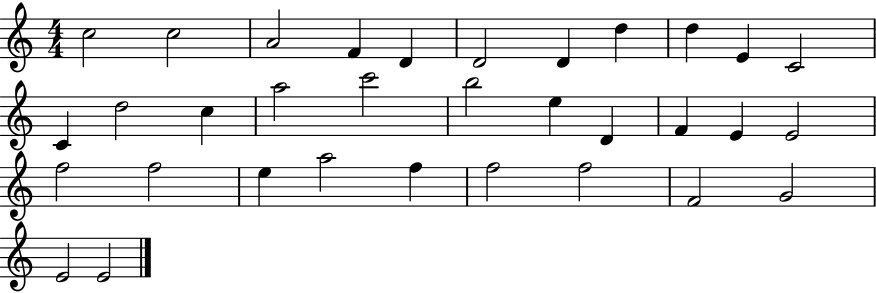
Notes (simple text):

C5/h C5/h A4/h F4/q D4/q D4/h D4/q D5/q D5/q E4/q C4/h C4/q D5/h C5/q A5/h C6/h B5/h E5/q D4/q F4/q E4/q E4/h F5/h F5/h E5/q A5/h F5/q F5/h F5/h F4/h G4/h E4/h E4/h